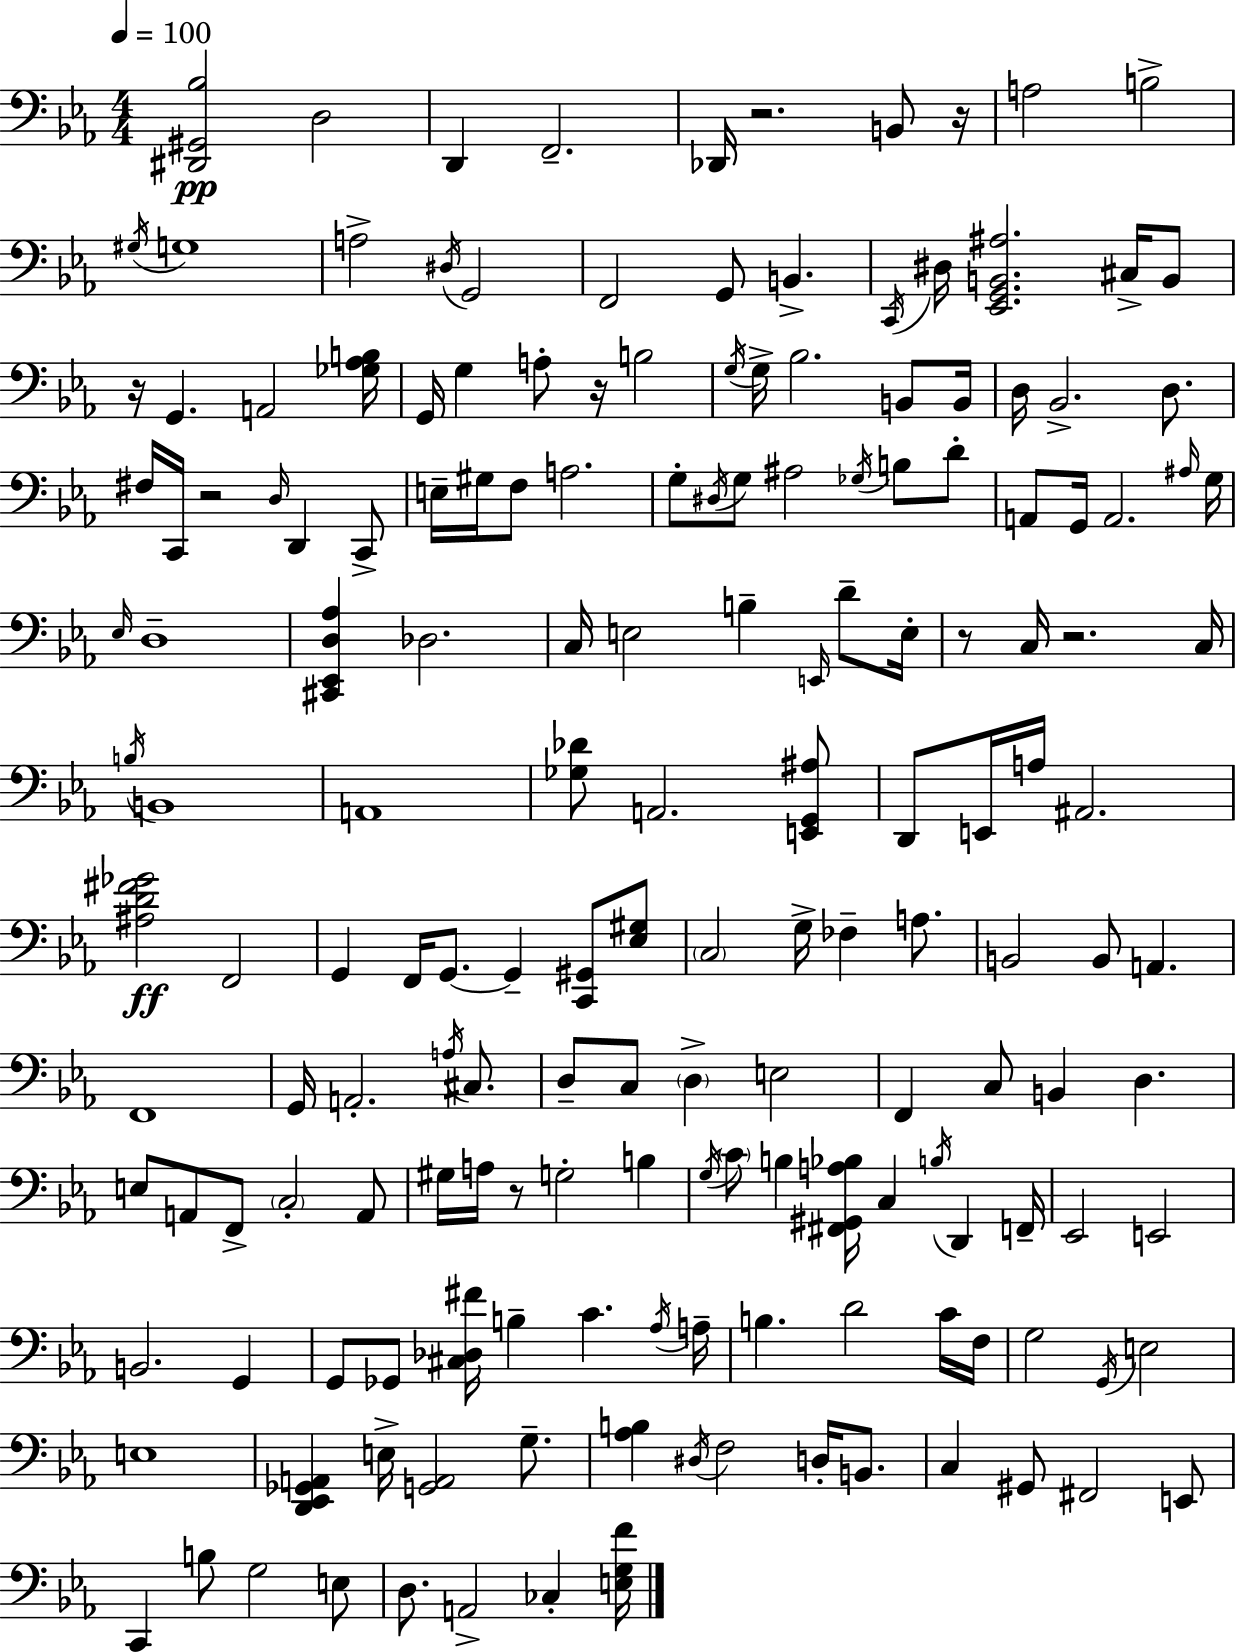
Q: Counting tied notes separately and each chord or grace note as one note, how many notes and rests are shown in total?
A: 172